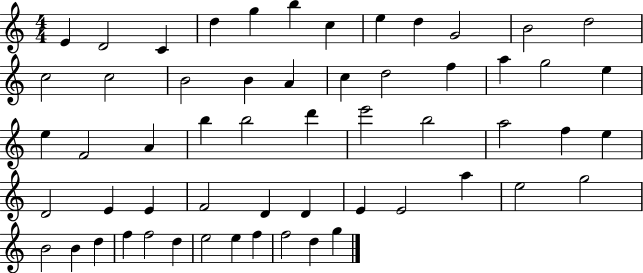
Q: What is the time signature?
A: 4/4